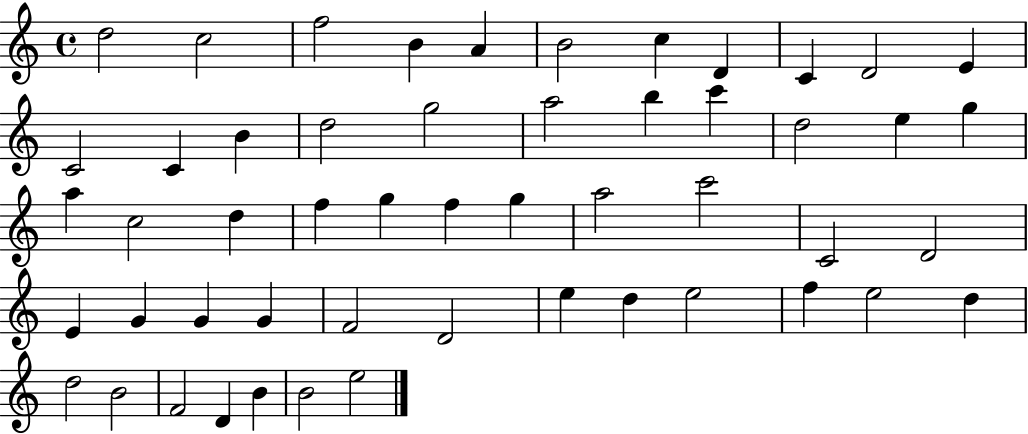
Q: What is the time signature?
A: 4/4